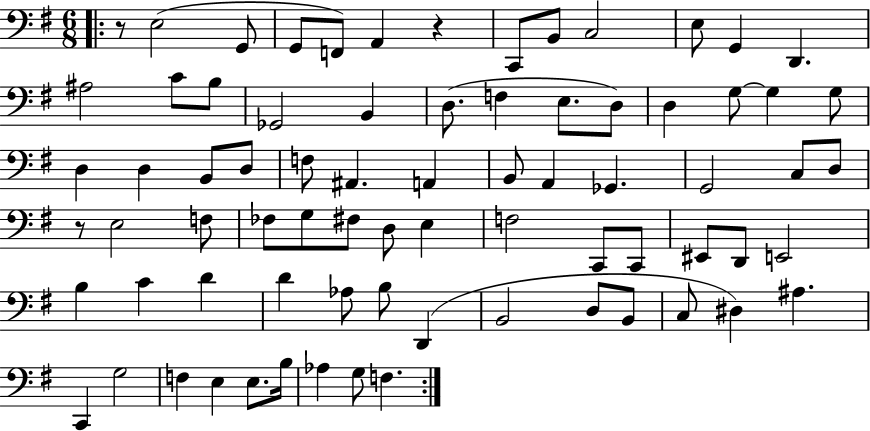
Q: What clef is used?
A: bass